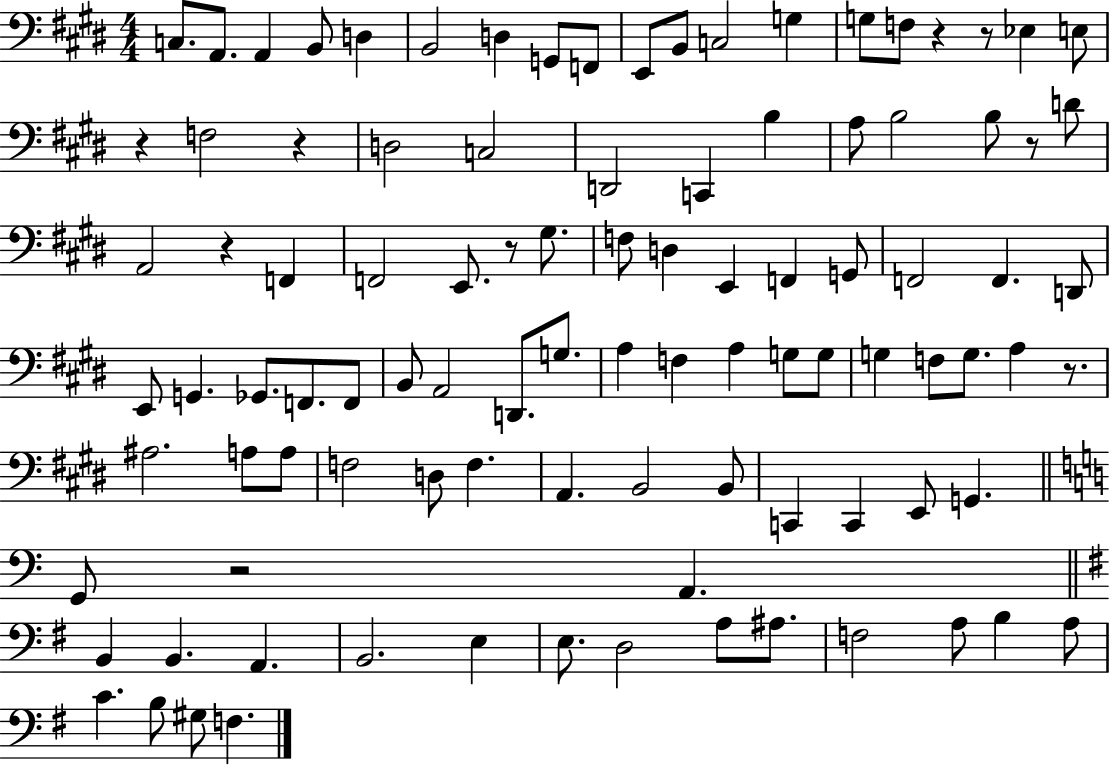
C3/e. A2/e. A2/q B2/e D3/q B2/h D3/q G2/e F2/e E2/e B2/e C3/h G3/q G3/e F3/e R/q R/e Eb3/q E3/e R/q F3/h R/q D3/h C3/h D2/h C2/q B3/q A3/e B3/h B3/e R/e D4/e A2/h R/q F2/q F2/h E2/e. R/e G#3/e. F3/e D3/q E2/q F2/q G2/e F2/h F2/q. D2/e E2/e G2/q. Gb2/e. F2/e. F2/e B2/e A2/h D2/e. G3/e. A3/q F3/q A3/q G3/e G3/e G3/q F3/e G3/e. A3/q R/e. A#3/h. A3/e A3/e F3/h D3/e F3/q. A2/q. B2/h B2/e C2/q C2/q E2/e G2/q. G2/e R/h A2/q. B2/q B2/q. A2/q. B2/h. E3/q E3/e. D3/h A3/e A#3/e. F3/h A3/e B3/q A3/e C4/q. B3/e G#3/e F3/q.